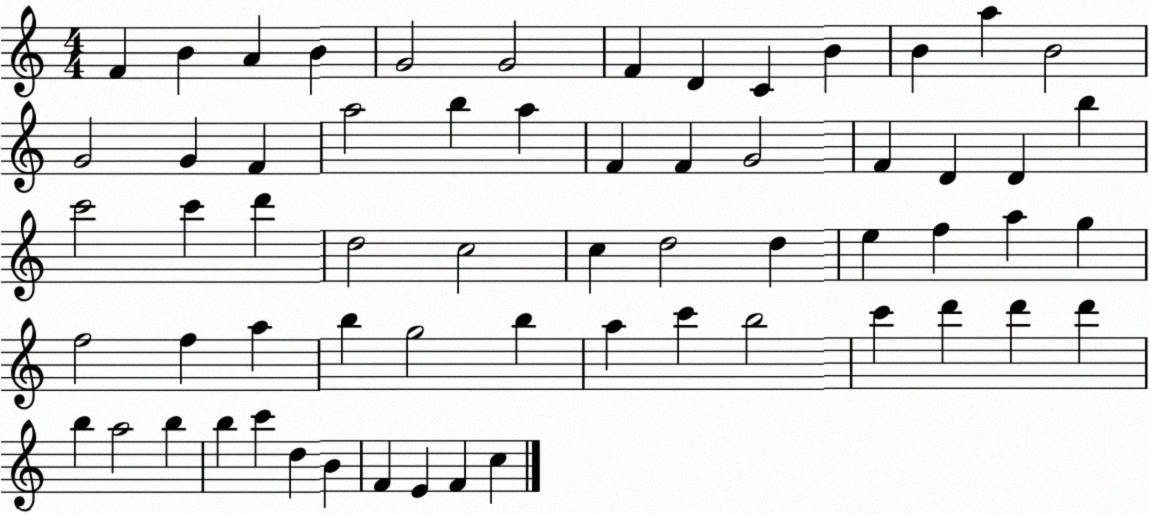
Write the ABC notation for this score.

X:1
T:
M:4/4
L:1/8
K:C
F2 B2 A2 B2 | G4 G4 | F2 D2 C2 B2 | B2 a2 B4 |
G4 G2 F2 | a4 b2 a2 | F2 F2 G4 | F2 D2 D2 b2 |
c'4 c'2 d'2 | d4 c4 | c2 d4 d2 | e2 f2 a2 g2 |
f4 f2 a2 | b2 g4 b2 | a2 c'2 b4 | c'2 d'2 d'2 d'2 |
b2 a4 b2 | b2 c'2 d2 B2 | F2 E2 F2 c2 |]